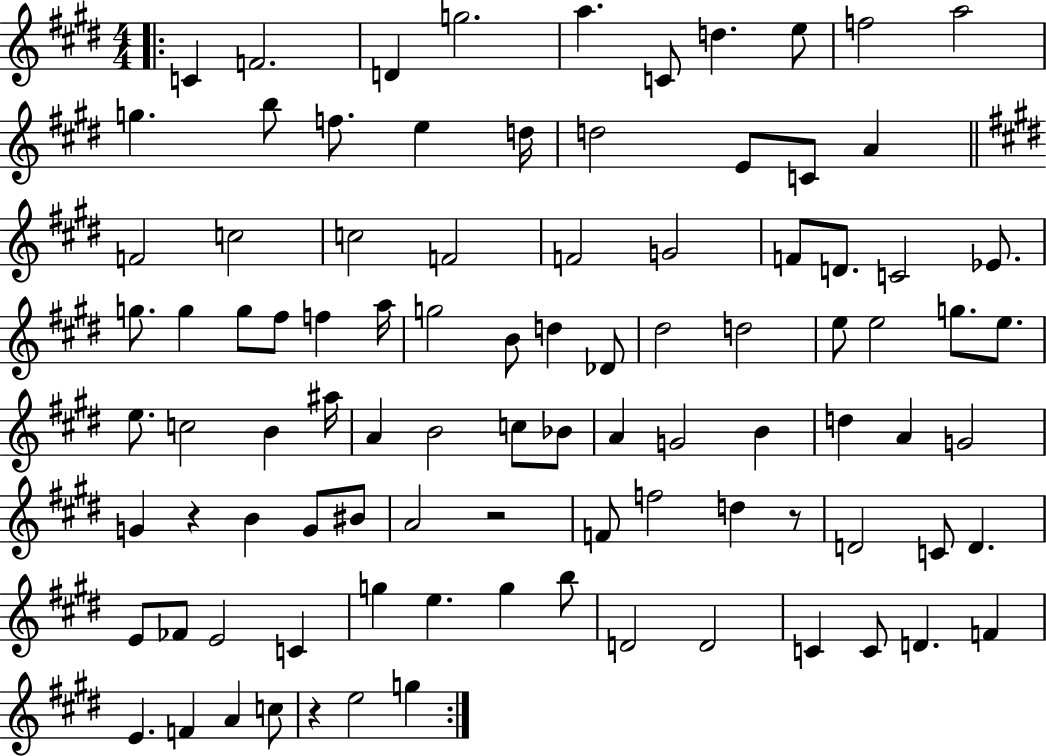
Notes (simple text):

C4/q F4/h. D4/q G5/h. A5/q. C4/e D5/q. E5/e F5/h A5/h G5/q. B5/e F5/e. E5/q D5/s D5/h E4/e C4/e A4/q F4/h C5/h C5/h F4/h F4/h G4/h F4/e D4/e. C4/h Eb4/e. G5/e. G5/q G5/e F#5/e F5/q A5/s G5/h B4/e D5/q Db4/e D#5/h D5/h E5/e E5/h G5/e. E5/e. E5/e. C5/h B4/q A#5/s A4/q B4/h C5/e Bb4/e A4/q G4/h B4/q D5/q A4/q G4/h G4/q R/q B4/q G4/e B#4/e A4/h R/h F4/e F5/h D5/q R/e D4/h C4/e D4/q. E4/e Fb4/e E4/h C4/q G5/q E5/q. G5/q B5/e D4/h D4/h C4/q C4/e D4/q. F4/q E4/q. F4/q A4/q C5/e R/q E5/h G5/q